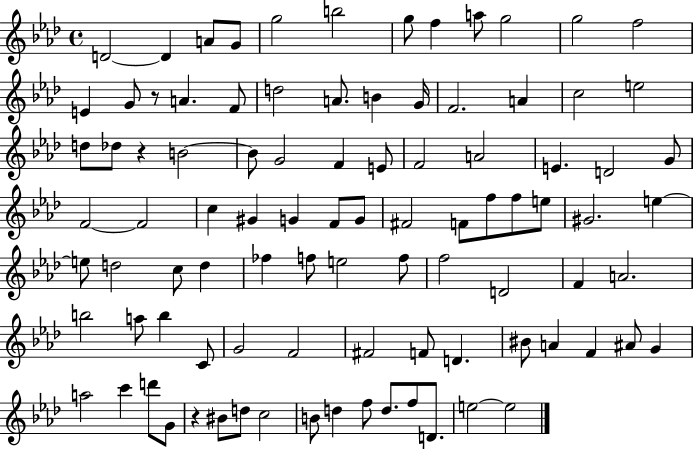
D4/h D4/q A4/e G4/e G5/h B5/h G5/e F5/q A5/e G5/h G5/h F5/h E4/q G4/e R/e A4/q. F4/e D5/h A4/e. B4/q G4/s F4/h. A4/q C5/h E5/h D5/e Db5/e R/q B4/h B4/e G4/h F4/q E4/e F4/h A4/h E4/q. D4/h G4/e F4/h F4/h C5/q G#4/q G4/q F4/e G4/e F#4/h F4/e F5/e F5/e E5/e G#4/h. E5/q E5/e D5/h C5/e D5/q Fb5/q F5/e E5/h F5/e F5/h D4/h F4/q A4/h. B5/h A5/e B5/q C4/e G4/h F4/h F#4/h F4/e D4/q. B#4/e A4/q F4/q A#4/e G4/q A5/h C6/q D6/e G4/e R/q B#4/e D5/e C5/h B4/e D5/q F5/e D5/e. F5/e D4/e. E5/h E5/h